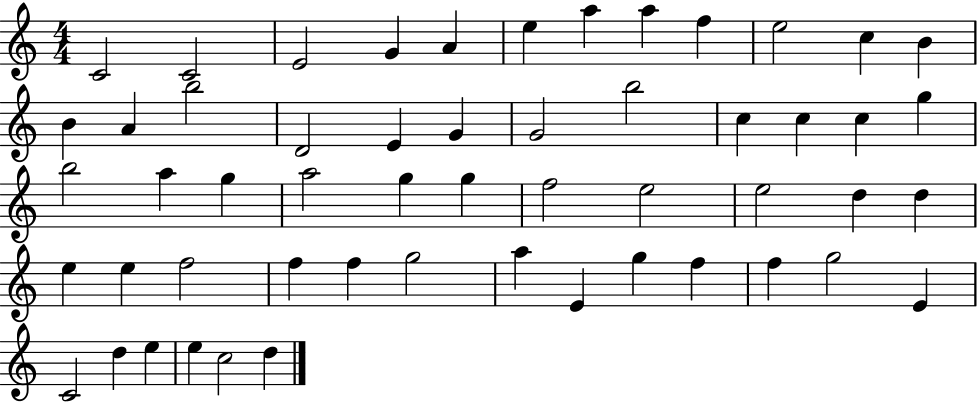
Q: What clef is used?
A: treble